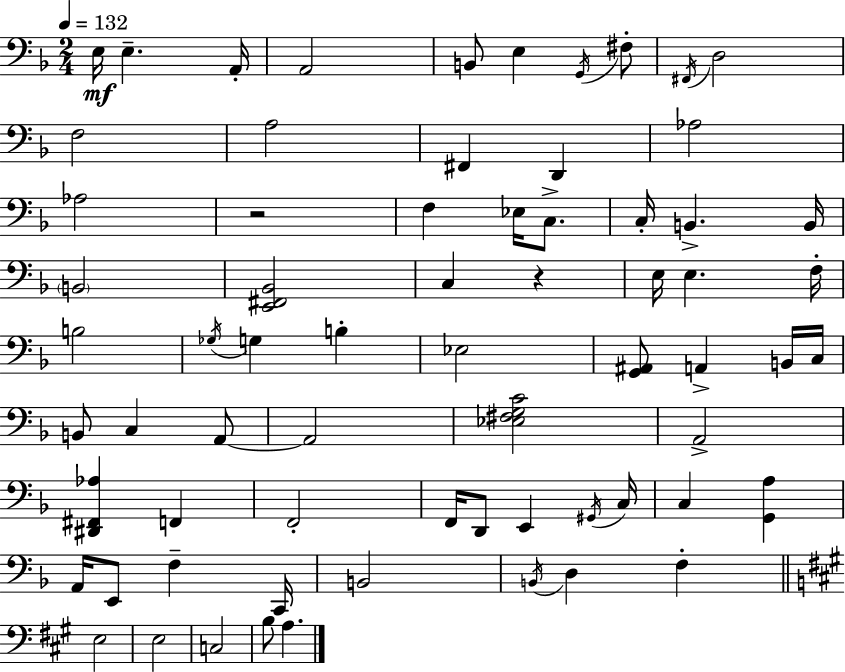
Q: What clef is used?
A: bass